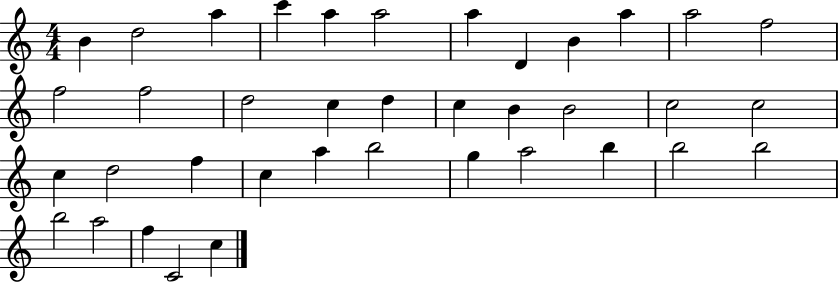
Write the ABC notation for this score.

X:1
T:
M:4/4
L:1/8
K:C
B2 d4 a2 | c'2 a2 a4 | a2 D2 B2 a2 | a4 f4 |
f4 f4 | d4 c2 d2 | c2 B2 B4 | c4 c4 |
c2 d4 f2 | c2 a2 b4 | g2 a4 b2 | b4 b4 |
b4 a4 | f2 C4 c2 |]